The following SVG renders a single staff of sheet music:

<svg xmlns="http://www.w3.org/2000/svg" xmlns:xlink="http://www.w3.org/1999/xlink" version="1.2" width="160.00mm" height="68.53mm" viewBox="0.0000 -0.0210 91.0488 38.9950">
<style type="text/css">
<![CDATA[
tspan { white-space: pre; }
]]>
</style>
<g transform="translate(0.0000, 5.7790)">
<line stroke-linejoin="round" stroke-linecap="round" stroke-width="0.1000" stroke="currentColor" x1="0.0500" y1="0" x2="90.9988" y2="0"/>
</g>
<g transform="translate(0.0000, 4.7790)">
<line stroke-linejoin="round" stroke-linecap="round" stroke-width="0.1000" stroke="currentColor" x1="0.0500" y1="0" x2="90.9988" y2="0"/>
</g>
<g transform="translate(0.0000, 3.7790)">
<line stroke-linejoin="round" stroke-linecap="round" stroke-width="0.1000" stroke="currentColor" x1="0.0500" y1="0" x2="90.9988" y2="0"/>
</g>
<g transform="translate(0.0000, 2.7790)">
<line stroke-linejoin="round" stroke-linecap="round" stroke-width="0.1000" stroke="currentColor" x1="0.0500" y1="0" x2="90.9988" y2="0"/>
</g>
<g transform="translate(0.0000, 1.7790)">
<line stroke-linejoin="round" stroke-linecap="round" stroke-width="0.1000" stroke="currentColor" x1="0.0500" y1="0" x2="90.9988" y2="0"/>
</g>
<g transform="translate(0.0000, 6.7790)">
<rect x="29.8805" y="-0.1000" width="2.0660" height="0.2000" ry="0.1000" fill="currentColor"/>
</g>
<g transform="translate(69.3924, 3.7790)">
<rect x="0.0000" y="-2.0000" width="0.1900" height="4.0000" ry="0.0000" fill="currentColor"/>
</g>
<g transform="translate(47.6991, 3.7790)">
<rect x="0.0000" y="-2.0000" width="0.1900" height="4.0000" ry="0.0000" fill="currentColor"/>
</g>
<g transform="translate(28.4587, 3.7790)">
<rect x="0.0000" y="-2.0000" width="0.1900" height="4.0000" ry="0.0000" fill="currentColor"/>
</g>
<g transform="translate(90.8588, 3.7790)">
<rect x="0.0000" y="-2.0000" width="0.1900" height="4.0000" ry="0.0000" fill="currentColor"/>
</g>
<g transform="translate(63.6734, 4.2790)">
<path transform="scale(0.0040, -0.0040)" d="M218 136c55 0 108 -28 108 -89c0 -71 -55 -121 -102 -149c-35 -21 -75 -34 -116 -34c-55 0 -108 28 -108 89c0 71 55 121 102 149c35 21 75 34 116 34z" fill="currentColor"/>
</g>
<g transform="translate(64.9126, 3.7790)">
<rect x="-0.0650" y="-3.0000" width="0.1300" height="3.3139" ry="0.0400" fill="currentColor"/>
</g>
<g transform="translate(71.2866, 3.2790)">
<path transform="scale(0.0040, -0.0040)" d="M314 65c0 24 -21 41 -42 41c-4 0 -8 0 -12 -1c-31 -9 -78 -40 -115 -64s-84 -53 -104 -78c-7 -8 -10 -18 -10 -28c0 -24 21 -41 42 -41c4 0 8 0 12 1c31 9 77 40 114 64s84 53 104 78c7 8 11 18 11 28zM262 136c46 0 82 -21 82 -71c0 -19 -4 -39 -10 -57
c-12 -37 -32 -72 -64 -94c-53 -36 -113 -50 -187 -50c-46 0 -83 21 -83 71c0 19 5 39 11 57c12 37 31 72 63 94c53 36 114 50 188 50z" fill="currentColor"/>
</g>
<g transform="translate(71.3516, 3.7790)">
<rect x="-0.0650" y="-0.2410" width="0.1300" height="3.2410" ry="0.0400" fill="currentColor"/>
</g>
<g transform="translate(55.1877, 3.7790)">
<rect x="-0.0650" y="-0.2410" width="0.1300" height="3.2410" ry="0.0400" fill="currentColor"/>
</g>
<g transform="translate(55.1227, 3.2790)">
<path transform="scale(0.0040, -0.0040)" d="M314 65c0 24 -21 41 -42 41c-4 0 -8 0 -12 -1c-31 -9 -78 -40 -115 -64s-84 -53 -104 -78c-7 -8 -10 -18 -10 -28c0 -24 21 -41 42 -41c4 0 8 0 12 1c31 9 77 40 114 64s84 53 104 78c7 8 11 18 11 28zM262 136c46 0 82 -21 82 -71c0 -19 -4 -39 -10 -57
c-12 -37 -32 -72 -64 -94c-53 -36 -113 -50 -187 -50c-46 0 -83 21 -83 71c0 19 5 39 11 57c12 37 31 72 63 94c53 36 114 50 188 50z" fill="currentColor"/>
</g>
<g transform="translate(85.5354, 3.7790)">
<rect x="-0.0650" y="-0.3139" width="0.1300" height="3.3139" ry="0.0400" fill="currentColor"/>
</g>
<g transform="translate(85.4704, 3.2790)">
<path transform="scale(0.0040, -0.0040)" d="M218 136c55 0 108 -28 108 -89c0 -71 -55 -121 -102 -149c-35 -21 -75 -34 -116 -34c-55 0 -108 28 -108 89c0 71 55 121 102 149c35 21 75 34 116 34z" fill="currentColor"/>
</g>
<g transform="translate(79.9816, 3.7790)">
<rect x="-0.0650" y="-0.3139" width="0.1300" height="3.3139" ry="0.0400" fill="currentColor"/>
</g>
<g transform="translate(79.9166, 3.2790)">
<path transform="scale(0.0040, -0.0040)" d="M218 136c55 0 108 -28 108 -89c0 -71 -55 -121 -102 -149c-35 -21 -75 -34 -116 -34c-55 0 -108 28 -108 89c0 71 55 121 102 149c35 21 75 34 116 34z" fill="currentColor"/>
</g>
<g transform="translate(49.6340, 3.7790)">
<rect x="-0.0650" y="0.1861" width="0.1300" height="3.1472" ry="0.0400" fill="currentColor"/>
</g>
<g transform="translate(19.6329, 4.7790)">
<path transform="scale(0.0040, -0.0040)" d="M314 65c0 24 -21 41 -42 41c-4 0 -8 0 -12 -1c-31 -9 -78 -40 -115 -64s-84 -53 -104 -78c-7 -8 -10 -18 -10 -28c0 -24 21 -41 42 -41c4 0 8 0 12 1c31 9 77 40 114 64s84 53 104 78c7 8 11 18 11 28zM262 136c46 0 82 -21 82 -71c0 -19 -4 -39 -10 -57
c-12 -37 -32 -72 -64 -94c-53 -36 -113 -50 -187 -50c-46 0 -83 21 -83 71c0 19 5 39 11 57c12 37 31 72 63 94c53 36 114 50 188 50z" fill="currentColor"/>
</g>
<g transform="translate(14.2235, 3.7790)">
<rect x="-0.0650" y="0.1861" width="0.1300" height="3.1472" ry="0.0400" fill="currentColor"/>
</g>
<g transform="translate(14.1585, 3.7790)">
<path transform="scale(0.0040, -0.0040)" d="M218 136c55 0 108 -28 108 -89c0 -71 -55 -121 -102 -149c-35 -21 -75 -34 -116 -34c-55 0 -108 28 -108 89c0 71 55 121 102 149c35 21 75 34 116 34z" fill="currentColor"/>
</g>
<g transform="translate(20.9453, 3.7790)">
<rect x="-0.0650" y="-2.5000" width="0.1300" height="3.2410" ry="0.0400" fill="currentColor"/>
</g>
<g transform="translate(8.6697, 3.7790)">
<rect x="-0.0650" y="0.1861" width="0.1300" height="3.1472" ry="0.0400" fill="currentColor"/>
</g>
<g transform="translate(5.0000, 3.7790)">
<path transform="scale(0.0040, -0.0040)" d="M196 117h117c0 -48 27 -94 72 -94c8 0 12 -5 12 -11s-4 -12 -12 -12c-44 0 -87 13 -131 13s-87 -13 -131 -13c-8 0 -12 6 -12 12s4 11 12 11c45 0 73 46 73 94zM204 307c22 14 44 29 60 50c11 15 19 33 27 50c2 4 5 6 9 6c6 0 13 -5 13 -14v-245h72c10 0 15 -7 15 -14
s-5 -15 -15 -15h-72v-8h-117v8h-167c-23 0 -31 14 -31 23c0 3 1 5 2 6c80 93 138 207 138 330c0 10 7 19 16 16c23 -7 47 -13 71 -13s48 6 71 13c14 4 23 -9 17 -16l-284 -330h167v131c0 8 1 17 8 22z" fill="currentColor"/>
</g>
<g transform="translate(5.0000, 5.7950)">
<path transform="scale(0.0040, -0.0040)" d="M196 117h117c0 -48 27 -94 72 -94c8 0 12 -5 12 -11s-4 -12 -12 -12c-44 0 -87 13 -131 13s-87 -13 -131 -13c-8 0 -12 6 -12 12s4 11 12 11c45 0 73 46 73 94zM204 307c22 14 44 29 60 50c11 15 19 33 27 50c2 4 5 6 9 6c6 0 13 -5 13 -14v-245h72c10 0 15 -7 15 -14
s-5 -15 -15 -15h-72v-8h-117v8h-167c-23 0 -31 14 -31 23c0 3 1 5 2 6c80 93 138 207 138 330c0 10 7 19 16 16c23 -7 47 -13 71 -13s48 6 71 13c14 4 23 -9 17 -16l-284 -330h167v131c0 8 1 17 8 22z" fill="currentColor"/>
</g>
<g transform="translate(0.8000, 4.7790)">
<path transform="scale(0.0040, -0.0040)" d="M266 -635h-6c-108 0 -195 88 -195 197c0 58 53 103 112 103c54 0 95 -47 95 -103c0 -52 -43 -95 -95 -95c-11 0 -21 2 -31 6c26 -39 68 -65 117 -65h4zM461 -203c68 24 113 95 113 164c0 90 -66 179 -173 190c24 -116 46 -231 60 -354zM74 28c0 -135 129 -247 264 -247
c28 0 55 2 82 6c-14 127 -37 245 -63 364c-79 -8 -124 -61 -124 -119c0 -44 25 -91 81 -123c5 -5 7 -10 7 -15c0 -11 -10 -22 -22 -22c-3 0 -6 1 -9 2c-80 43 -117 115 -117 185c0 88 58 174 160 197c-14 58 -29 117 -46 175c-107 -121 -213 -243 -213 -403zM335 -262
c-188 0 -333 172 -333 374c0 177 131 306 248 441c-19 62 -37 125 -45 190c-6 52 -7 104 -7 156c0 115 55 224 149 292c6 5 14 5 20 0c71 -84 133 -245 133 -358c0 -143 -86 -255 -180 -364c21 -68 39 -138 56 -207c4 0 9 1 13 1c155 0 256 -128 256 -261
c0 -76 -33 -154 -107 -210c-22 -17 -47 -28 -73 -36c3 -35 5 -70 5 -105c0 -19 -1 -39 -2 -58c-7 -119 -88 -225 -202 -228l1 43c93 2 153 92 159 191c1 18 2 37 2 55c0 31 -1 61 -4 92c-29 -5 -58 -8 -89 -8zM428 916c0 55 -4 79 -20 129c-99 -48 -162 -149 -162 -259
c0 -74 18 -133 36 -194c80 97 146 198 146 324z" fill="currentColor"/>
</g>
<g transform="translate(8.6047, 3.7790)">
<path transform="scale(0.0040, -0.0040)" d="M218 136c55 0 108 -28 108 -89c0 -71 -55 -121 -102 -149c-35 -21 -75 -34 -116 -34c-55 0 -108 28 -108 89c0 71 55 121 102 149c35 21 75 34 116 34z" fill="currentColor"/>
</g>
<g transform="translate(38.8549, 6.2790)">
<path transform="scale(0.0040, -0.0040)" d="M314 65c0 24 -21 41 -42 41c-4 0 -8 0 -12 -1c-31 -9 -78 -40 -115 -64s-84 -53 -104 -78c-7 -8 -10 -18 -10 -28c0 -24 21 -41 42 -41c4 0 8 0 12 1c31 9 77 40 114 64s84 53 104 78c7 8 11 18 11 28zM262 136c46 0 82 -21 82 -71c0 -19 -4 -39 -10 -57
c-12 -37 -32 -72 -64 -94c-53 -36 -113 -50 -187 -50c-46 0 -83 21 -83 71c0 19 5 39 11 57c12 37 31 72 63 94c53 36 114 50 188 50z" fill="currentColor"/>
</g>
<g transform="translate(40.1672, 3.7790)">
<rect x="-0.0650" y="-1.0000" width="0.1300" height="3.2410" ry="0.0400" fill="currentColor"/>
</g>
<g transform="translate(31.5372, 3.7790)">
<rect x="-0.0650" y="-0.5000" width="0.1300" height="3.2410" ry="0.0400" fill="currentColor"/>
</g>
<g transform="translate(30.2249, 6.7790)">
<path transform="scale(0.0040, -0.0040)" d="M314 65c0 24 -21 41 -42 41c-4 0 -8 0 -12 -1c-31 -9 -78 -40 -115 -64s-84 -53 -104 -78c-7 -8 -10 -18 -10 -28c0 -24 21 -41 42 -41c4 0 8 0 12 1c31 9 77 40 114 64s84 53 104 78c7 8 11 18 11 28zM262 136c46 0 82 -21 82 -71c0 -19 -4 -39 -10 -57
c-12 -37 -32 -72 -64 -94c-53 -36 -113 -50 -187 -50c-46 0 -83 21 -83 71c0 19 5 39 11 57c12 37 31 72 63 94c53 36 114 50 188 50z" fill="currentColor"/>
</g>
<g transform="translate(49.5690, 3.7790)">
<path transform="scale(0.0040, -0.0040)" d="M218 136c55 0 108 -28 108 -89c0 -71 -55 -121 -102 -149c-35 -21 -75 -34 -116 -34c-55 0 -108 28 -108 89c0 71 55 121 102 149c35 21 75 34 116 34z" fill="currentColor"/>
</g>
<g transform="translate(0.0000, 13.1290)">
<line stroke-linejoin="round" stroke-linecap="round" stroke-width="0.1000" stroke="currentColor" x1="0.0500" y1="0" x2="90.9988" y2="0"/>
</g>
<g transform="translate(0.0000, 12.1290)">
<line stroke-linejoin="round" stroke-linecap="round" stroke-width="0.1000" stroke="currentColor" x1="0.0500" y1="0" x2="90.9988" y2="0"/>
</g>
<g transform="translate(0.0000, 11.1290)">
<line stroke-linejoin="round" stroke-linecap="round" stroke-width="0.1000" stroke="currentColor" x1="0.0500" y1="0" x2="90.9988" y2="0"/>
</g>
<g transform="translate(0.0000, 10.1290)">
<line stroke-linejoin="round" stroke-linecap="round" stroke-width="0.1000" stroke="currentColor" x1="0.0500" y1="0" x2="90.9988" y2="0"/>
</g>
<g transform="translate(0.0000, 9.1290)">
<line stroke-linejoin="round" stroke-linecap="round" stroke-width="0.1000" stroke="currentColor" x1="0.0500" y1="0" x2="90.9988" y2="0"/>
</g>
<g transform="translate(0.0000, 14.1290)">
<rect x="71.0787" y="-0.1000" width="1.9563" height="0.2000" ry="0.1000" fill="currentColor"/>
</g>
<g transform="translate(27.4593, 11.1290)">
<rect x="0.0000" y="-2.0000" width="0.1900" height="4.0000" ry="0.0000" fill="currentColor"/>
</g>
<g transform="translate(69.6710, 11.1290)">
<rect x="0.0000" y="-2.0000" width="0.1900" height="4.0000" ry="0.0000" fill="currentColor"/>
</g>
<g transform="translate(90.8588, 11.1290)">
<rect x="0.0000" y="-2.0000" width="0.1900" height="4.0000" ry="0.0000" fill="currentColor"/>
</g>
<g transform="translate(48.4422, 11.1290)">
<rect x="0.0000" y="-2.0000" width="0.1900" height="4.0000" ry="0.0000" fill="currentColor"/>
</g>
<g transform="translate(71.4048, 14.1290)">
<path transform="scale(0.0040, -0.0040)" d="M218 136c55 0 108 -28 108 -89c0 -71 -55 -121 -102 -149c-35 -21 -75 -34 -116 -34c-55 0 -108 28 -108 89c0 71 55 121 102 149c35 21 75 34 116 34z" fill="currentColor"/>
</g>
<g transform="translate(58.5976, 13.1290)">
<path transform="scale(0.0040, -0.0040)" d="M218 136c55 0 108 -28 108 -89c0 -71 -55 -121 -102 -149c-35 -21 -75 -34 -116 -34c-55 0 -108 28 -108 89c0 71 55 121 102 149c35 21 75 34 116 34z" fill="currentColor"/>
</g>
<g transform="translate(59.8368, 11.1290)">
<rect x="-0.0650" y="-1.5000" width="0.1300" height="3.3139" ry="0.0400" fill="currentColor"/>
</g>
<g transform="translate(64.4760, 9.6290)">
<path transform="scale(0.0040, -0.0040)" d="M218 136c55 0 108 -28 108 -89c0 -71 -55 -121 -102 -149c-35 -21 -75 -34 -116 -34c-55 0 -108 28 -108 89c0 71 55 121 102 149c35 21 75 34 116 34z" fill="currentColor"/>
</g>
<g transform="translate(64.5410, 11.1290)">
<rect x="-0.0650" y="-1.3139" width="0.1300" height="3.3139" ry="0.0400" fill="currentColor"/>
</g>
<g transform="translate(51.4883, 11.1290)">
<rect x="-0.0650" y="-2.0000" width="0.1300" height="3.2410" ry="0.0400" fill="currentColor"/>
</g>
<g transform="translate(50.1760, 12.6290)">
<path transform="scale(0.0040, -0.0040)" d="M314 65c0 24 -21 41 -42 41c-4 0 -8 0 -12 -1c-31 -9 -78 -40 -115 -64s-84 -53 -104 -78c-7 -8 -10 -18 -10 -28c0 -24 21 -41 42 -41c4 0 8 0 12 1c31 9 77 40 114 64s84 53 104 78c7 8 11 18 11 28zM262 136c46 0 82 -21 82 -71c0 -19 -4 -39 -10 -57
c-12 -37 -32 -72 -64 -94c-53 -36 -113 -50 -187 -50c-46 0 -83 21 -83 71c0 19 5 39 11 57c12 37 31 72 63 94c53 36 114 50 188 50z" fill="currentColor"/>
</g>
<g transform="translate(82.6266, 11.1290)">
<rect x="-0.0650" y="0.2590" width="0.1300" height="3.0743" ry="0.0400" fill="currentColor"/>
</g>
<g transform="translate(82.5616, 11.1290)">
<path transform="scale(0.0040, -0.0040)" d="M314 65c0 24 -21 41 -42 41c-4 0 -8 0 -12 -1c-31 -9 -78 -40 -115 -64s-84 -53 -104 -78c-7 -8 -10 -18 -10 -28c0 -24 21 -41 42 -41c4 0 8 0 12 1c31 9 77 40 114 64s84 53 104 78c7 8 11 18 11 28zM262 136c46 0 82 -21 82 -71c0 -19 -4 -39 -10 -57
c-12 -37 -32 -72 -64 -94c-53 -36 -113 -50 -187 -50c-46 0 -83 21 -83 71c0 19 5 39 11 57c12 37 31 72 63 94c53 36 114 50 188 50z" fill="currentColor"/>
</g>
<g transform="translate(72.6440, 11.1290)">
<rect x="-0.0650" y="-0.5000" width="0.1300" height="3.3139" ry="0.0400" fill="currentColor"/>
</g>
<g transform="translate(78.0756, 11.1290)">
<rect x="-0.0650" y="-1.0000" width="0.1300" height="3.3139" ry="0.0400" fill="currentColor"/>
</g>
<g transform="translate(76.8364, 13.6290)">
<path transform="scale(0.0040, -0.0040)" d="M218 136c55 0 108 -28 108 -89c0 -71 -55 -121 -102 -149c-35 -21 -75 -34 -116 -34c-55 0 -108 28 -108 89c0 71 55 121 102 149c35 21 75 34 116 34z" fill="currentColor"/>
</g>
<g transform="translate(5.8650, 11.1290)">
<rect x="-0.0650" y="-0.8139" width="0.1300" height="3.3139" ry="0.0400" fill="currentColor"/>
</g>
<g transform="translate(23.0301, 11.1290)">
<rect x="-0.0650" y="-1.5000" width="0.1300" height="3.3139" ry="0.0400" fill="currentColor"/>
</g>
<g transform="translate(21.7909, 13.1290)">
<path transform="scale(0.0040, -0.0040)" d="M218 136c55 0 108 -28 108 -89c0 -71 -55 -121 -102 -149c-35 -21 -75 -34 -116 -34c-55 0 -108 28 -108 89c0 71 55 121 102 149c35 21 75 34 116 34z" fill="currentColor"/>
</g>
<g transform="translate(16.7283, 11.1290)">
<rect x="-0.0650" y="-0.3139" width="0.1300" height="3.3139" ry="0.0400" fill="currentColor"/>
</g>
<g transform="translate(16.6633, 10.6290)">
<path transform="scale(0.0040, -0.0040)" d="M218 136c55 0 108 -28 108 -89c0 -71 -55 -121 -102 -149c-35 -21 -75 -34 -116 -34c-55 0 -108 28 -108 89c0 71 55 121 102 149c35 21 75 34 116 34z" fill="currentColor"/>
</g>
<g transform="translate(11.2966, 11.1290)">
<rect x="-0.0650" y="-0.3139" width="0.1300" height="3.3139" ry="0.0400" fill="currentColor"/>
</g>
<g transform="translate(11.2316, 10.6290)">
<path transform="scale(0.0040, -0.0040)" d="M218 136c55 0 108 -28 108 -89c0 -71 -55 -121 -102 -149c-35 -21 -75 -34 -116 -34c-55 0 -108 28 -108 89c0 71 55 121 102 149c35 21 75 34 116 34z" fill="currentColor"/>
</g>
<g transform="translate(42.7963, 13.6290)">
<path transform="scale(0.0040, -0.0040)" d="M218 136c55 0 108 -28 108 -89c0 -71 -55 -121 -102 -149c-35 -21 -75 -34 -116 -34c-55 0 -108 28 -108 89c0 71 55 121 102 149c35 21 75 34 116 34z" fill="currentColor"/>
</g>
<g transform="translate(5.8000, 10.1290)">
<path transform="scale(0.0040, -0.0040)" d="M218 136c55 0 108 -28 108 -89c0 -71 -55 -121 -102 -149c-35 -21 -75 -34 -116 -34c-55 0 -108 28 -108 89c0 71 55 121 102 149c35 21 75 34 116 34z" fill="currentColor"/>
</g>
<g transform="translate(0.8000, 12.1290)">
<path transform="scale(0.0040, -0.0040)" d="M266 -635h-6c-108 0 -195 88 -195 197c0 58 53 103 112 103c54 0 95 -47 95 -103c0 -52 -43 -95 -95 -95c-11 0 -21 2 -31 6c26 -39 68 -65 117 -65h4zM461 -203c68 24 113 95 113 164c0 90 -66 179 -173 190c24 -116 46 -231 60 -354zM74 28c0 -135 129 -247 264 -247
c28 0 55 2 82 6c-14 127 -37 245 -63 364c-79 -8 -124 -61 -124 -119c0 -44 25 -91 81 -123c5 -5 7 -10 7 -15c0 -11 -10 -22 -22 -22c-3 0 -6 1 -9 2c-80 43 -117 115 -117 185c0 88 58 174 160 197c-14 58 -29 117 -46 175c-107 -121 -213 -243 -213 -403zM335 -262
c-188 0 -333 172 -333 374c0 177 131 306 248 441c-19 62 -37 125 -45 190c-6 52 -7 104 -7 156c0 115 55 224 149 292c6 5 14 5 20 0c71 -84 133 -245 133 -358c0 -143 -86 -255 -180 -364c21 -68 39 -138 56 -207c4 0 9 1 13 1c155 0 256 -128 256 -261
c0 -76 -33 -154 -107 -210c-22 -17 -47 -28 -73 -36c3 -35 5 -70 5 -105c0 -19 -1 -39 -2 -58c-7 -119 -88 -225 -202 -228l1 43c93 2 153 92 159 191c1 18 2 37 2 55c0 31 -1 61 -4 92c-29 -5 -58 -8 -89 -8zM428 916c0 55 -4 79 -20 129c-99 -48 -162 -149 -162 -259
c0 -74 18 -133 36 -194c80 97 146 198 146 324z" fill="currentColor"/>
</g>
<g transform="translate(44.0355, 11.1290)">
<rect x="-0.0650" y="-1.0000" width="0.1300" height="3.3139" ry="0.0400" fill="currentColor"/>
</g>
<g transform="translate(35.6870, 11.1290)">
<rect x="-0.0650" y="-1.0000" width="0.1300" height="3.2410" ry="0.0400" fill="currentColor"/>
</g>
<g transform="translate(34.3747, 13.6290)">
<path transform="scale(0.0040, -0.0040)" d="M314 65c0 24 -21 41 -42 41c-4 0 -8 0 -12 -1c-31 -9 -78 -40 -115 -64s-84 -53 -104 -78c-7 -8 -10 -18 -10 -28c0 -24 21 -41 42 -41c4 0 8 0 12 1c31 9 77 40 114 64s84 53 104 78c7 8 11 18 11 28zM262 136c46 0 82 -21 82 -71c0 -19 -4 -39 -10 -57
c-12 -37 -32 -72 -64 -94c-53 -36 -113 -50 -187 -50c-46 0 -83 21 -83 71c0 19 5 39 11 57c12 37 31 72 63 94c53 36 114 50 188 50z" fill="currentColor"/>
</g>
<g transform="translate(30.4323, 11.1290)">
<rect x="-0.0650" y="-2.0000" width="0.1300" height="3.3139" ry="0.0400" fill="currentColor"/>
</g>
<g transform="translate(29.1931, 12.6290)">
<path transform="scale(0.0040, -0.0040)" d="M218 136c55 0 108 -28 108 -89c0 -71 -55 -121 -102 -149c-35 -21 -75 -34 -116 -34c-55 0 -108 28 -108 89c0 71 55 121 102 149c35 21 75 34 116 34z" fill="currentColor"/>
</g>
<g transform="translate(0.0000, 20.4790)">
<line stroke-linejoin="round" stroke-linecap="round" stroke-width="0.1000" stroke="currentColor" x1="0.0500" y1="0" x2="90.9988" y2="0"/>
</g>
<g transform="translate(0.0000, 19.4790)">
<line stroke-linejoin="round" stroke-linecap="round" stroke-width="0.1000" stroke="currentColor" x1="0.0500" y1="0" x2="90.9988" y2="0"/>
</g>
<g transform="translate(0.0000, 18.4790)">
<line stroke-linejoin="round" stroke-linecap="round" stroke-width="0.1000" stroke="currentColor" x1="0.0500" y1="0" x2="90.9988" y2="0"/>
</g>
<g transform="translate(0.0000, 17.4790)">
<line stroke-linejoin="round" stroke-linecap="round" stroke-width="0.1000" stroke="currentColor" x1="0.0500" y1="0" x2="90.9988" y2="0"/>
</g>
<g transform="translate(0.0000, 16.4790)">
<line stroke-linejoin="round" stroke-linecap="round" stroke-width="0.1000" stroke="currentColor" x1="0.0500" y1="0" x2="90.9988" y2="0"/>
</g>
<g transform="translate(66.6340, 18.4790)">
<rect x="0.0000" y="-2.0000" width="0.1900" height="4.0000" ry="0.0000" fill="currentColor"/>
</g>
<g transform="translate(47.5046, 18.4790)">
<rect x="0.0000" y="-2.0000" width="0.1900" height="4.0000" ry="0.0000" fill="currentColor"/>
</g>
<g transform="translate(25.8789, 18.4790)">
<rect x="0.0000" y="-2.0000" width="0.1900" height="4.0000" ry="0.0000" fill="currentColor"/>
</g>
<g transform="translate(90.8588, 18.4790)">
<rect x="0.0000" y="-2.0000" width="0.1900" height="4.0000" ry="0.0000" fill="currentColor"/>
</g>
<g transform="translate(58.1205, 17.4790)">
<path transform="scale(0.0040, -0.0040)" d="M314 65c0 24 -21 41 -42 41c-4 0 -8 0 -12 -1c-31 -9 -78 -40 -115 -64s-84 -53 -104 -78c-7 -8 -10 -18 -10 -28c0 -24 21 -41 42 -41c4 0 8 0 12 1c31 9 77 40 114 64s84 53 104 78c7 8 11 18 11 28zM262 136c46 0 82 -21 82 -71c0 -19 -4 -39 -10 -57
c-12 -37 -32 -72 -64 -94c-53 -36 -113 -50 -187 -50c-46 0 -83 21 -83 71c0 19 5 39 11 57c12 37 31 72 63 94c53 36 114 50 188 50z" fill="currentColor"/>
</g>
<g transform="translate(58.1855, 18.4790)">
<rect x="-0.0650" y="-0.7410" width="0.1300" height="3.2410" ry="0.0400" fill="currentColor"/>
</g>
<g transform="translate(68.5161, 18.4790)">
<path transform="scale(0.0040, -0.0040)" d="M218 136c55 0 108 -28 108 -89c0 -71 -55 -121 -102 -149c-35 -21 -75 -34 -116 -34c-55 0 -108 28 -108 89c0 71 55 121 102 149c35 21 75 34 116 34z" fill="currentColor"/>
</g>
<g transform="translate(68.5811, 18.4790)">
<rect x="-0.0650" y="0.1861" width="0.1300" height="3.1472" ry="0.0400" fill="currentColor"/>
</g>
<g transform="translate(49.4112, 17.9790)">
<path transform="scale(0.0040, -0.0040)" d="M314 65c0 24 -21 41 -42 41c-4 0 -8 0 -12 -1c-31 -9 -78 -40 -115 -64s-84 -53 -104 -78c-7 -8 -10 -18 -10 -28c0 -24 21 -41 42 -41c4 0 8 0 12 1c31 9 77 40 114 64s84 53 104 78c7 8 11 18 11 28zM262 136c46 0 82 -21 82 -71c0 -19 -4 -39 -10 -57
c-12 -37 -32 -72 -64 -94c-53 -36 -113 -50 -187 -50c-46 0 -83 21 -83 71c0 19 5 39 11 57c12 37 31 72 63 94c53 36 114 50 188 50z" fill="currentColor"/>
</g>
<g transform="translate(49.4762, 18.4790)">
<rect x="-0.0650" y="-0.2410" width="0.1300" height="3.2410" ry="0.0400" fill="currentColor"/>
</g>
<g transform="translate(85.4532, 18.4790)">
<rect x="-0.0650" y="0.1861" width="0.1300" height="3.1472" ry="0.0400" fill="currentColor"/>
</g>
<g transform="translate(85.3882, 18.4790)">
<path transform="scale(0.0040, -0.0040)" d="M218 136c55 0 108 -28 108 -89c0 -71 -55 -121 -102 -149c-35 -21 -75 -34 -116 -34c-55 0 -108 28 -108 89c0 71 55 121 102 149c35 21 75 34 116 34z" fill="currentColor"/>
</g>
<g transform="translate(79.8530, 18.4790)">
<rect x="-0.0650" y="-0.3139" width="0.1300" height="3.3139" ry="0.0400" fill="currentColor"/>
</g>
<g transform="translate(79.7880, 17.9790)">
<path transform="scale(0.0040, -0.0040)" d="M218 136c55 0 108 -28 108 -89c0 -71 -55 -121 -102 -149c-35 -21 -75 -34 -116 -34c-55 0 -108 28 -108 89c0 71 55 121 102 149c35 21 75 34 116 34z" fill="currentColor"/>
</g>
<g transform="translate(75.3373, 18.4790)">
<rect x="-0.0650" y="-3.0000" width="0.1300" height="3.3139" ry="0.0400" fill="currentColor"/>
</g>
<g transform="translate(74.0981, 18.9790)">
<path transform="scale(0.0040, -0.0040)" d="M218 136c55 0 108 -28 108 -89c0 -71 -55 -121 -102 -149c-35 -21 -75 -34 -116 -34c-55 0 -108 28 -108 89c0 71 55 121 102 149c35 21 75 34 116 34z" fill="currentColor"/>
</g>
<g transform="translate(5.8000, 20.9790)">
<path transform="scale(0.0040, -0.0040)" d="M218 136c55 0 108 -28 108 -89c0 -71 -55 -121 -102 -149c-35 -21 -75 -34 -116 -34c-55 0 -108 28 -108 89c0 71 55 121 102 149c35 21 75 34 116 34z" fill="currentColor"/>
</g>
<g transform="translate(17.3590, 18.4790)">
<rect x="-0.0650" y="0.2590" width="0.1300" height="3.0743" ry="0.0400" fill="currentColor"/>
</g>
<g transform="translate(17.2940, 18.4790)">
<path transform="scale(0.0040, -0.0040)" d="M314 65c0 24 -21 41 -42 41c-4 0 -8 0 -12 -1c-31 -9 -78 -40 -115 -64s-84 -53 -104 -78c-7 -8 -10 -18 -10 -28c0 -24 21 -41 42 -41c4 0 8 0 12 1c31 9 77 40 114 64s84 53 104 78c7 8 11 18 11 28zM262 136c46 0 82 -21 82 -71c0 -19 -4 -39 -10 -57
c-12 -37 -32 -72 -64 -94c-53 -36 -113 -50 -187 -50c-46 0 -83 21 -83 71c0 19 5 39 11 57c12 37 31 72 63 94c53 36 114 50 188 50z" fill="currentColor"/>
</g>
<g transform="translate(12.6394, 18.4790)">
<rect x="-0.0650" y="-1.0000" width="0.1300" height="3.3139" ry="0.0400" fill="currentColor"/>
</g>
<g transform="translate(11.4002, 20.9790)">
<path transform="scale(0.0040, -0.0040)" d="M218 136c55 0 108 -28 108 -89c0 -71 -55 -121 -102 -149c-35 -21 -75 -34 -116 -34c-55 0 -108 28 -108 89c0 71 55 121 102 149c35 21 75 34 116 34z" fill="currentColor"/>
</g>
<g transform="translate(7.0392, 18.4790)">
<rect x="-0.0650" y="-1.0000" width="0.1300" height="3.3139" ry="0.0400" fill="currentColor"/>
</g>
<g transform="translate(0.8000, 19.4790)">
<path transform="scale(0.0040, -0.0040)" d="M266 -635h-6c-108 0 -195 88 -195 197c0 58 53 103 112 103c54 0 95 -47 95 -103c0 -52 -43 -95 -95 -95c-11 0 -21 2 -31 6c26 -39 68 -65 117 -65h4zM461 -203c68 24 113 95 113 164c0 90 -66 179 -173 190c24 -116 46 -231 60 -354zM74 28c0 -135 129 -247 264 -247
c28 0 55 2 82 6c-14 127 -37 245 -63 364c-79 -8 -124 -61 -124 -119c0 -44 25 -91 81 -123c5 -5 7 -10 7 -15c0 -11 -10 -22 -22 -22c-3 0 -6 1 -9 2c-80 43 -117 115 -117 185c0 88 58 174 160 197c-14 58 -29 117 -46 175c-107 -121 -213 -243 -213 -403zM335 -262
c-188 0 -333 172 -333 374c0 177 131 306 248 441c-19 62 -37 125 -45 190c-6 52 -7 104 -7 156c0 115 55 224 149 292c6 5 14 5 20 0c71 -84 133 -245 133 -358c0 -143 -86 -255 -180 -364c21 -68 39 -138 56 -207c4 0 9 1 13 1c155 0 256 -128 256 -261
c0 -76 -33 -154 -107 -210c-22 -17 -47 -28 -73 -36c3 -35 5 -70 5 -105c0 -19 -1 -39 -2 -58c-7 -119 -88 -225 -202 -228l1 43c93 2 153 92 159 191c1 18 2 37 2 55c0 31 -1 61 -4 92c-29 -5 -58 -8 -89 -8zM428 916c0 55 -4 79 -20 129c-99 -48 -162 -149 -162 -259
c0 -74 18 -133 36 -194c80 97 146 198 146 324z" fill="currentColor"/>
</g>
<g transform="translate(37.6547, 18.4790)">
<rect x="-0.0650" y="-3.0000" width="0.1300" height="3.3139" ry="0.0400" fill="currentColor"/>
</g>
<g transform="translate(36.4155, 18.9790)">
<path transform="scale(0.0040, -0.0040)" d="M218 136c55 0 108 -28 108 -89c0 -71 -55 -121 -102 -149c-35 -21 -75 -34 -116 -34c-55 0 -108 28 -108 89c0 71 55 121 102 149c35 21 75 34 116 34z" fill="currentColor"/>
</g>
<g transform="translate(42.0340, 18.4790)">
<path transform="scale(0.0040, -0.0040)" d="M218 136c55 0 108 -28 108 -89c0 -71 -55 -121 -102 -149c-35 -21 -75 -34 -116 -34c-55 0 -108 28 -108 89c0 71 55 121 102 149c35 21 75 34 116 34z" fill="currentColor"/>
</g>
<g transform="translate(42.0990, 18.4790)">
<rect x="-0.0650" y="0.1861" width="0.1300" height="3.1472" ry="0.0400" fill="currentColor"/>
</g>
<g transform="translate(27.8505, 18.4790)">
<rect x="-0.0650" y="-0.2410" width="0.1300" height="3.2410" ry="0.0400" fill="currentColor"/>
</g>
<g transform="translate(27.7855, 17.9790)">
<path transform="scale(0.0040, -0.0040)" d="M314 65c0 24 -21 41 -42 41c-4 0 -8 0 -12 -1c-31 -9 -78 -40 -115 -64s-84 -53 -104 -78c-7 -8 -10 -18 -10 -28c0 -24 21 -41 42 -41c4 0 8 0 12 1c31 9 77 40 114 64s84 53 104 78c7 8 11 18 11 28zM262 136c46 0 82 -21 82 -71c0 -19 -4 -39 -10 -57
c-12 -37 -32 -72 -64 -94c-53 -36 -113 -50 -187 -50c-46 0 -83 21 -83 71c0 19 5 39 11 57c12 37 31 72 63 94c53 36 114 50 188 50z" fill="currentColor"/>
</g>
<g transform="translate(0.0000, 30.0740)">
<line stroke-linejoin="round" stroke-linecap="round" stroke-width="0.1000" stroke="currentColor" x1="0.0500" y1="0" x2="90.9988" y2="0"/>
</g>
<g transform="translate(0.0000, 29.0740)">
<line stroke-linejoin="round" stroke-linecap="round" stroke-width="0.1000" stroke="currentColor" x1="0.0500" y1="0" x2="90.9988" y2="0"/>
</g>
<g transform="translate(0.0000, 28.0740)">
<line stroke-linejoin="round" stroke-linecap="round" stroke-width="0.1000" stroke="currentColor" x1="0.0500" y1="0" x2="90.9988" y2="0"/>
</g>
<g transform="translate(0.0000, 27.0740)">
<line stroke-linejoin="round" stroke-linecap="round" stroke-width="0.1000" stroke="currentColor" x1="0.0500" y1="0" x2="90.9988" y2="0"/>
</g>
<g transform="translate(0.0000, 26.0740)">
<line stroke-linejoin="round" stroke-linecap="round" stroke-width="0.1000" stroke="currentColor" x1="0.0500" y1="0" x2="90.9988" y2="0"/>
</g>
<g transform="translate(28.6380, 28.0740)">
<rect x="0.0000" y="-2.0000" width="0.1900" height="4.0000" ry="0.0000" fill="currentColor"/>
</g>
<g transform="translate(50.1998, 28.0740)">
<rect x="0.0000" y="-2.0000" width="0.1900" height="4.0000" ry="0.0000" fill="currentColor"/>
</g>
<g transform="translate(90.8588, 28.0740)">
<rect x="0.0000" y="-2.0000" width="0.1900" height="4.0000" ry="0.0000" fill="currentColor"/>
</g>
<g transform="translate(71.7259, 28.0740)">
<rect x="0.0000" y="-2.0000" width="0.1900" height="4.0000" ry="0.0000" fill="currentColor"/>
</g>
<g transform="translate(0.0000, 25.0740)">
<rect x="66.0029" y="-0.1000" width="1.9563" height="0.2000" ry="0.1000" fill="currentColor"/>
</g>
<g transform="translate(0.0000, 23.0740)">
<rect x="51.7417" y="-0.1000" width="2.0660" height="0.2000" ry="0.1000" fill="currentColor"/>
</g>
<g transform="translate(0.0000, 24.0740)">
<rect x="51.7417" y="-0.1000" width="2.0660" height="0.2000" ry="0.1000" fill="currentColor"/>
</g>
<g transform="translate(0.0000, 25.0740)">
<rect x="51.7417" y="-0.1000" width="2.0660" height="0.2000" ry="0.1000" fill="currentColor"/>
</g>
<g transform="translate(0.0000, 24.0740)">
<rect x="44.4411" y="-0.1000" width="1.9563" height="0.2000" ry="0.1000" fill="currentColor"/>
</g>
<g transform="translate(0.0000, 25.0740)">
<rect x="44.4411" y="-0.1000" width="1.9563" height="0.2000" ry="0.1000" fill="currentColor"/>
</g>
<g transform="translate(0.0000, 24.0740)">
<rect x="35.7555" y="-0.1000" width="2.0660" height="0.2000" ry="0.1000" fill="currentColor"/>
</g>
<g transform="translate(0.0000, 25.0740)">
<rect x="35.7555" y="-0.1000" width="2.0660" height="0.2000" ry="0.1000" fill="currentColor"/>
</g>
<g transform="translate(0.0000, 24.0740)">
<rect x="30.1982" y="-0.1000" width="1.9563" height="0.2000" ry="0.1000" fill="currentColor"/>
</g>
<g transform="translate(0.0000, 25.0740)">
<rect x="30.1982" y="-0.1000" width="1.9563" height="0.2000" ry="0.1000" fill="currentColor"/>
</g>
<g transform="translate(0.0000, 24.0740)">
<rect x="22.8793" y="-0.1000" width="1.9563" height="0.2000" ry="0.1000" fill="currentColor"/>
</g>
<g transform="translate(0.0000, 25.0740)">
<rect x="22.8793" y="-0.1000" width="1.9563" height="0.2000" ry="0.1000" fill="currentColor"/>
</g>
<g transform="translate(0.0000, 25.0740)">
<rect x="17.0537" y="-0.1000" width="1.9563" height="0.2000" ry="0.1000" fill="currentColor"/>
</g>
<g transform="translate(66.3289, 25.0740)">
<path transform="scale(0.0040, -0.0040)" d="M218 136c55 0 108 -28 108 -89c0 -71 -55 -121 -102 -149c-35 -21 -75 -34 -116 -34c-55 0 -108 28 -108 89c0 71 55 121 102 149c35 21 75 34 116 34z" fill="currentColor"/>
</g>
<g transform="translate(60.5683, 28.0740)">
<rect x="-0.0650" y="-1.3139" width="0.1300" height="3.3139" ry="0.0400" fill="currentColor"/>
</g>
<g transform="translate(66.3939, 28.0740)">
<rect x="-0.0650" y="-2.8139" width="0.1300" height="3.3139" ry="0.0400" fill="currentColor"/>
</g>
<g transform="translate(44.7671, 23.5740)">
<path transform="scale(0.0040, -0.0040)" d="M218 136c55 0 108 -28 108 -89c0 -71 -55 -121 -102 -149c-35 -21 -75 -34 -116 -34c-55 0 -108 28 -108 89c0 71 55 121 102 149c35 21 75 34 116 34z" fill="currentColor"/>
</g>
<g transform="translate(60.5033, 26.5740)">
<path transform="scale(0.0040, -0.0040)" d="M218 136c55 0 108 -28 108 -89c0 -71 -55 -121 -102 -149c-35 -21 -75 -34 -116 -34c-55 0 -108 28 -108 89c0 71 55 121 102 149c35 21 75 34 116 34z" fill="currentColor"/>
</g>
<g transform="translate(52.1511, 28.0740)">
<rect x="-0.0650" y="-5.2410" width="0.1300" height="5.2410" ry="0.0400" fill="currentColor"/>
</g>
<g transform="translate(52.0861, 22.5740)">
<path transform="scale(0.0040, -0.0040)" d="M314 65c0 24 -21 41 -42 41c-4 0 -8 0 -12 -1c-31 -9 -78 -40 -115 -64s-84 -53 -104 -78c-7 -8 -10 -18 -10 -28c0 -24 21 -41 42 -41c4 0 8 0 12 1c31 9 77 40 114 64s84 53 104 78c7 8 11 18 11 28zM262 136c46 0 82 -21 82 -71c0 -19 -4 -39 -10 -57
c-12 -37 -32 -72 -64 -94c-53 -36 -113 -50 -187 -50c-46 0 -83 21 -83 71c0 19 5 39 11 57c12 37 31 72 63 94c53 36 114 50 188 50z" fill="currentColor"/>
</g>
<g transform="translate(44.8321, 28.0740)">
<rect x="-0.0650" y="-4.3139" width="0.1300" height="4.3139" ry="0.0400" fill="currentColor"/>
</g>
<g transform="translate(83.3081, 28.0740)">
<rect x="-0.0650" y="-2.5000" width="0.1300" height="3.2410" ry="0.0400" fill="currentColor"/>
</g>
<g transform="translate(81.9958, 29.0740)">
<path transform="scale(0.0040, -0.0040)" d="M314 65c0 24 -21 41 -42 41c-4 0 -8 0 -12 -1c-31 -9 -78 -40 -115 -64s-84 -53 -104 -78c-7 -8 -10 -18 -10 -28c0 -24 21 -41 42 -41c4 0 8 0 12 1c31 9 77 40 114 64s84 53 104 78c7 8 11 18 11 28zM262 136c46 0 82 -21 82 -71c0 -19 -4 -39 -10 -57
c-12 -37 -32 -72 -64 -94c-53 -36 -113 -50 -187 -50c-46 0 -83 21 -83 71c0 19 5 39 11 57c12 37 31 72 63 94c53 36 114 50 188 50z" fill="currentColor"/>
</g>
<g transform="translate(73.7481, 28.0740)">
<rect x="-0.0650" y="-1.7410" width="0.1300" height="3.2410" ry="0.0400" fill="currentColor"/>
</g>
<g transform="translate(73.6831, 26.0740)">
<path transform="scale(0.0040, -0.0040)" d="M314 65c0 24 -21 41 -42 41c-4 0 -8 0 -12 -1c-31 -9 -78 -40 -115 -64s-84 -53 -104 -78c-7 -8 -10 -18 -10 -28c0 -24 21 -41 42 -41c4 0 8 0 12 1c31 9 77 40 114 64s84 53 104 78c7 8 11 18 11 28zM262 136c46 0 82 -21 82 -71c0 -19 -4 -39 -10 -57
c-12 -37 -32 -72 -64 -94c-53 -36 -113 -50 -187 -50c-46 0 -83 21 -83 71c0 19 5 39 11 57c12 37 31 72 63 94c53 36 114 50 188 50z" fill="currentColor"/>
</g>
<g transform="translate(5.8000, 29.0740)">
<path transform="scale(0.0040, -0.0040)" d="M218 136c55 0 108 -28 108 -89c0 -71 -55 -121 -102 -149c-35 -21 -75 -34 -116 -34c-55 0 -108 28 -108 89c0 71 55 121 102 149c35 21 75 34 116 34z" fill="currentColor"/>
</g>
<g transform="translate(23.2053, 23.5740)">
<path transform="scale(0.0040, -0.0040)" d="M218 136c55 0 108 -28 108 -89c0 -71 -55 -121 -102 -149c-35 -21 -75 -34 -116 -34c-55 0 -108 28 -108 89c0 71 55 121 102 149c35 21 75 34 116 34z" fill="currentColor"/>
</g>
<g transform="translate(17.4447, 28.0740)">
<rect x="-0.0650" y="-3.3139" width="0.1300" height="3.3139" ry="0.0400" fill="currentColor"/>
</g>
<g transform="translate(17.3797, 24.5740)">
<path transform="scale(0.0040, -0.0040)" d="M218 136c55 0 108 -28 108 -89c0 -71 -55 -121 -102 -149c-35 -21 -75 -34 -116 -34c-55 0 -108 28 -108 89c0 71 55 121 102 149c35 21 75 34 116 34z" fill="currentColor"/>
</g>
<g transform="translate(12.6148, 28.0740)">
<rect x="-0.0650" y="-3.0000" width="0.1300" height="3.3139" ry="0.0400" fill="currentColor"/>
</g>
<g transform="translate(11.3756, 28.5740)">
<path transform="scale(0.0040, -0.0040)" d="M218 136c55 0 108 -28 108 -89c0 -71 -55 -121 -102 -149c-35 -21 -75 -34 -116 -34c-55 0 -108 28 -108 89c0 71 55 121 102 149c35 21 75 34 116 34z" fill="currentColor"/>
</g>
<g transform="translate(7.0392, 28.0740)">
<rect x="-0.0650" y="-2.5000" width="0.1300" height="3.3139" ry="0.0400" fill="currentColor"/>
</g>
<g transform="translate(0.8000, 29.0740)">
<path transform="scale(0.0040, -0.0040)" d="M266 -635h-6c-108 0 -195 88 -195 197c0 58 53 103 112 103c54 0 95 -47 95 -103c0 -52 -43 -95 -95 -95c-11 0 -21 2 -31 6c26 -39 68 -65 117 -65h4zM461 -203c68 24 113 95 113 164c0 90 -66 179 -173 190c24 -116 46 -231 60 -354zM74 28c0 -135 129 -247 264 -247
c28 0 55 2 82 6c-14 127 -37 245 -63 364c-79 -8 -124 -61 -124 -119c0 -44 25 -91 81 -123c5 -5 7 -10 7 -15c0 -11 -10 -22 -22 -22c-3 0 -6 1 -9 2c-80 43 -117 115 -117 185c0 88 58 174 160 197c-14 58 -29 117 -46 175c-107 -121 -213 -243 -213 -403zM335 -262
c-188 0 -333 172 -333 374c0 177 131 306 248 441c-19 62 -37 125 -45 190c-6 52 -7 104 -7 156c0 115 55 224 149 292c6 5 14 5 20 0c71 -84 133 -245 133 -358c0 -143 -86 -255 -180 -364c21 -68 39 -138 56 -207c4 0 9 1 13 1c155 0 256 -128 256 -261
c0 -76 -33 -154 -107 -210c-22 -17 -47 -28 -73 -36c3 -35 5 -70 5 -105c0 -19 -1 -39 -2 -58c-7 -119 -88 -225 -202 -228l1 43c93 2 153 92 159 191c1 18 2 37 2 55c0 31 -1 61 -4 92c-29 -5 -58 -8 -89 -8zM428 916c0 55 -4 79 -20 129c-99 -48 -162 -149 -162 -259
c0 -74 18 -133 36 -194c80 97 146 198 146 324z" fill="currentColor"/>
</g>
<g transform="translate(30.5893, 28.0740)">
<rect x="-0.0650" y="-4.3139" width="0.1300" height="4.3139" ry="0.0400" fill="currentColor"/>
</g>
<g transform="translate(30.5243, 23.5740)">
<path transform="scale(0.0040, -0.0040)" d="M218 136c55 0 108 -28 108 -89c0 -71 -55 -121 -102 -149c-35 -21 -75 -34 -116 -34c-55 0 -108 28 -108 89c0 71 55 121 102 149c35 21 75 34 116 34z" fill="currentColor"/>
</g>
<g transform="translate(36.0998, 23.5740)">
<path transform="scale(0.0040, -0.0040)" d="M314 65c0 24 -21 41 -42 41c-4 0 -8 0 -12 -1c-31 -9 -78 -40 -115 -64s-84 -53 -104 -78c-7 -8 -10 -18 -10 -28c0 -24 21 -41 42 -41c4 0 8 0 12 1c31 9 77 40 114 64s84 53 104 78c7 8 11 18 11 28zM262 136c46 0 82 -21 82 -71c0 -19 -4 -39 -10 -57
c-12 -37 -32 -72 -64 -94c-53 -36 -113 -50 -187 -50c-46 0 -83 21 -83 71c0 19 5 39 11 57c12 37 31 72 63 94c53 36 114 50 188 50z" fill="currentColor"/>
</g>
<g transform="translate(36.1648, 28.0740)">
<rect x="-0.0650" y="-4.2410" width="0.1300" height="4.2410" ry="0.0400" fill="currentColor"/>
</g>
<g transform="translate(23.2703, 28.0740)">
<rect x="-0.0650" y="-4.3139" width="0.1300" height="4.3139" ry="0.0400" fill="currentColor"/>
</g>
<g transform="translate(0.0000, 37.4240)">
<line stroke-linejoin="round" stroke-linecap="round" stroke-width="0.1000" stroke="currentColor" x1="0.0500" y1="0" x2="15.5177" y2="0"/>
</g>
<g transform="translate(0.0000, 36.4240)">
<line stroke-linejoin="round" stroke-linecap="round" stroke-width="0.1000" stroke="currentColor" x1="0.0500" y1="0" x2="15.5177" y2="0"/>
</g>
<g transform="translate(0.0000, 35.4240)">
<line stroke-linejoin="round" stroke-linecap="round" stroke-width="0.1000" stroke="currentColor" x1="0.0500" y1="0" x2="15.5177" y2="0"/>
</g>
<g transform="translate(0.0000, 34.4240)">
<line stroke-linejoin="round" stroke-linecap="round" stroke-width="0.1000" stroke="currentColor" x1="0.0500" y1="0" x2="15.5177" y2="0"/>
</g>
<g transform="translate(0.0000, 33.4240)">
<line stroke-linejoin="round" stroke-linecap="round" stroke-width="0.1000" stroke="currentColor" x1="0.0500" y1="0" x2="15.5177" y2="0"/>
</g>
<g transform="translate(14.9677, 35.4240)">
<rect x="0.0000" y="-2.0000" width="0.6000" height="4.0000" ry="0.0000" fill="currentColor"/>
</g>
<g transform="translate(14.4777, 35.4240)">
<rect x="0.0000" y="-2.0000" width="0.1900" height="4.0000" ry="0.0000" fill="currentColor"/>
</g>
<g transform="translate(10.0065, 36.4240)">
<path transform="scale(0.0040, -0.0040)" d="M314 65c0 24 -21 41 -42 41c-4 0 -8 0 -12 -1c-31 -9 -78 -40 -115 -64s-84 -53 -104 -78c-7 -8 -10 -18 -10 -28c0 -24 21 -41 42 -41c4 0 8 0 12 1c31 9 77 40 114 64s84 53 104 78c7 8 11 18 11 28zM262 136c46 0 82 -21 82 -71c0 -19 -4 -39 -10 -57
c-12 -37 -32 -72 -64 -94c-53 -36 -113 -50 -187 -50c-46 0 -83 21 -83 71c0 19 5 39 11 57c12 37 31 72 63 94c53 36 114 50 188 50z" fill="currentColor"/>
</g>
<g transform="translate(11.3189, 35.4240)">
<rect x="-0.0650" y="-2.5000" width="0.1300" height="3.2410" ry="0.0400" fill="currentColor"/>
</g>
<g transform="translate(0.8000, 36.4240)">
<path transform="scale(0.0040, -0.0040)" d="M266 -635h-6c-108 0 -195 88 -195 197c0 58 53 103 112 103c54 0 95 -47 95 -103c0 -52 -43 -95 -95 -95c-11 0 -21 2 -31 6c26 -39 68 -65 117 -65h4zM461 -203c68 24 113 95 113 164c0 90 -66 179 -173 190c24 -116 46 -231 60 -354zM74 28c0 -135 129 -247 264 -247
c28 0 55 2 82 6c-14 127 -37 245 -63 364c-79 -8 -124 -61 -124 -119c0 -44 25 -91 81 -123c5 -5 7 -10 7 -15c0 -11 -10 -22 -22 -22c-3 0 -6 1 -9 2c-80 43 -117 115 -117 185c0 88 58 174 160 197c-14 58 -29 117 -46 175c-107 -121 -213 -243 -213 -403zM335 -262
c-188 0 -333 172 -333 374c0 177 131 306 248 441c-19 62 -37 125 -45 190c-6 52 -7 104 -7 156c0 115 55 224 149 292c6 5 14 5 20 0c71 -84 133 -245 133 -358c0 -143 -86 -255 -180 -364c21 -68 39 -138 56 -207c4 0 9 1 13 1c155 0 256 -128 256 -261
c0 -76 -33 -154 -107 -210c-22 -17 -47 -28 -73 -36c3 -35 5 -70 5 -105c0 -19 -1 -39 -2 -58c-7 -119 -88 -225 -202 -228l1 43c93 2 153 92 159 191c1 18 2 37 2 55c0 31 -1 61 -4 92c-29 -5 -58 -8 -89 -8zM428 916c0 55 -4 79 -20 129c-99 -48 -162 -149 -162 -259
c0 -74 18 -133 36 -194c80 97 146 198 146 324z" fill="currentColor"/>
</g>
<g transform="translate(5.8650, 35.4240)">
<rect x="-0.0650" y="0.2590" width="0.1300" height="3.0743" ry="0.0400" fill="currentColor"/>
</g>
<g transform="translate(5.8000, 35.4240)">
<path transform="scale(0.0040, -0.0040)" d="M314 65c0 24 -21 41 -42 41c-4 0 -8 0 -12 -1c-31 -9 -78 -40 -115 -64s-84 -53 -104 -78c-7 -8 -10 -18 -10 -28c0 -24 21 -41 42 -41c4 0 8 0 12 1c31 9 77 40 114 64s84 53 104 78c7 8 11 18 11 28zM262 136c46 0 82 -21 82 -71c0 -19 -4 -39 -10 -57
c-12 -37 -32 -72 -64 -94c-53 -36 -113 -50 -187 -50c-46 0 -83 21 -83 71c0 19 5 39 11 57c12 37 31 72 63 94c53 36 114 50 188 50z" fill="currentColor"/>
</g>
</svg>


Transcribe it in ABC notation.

X:1
T:
M:4/4
L:1/8
K:C
B2 B2 G4 | C4 D4 | B2 c4 A2 | c4 c2 c2 |
d2 c2 c2 E2 | F2 D4 D2 | F4 E2 e2 | C2 D2 B4 |
D2 D2 B4 | c4 A2 B2 | c4 d4 | B2 A2 c2 B2 |
G2 A2 b2 d'2 | d'2 d'4 d'2 | f'4 e2 a2 | f4 G4 |
B4 G4 |]